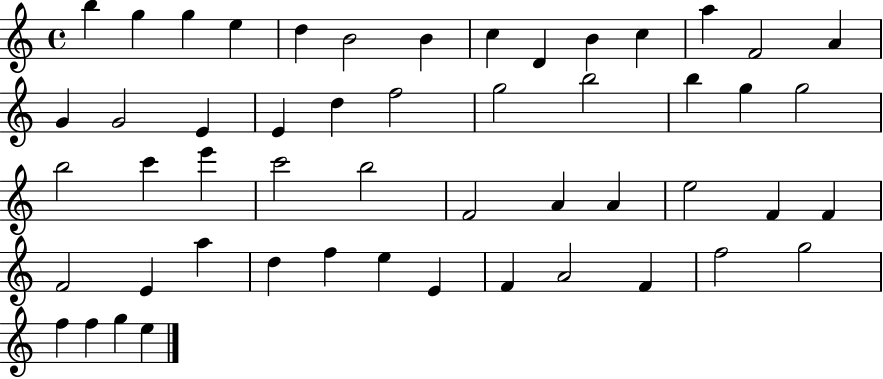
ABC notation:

X:1
T:
M:C
L:1/8
K:C
b2 g2 g2 e2 | d2 B4 B2 | c2 D2 B2 c2 | a2 F4 A2 |
G2 G4 E2 | E2 d2 f4 | g4 b4 | b2 g2 g4 |
b4 c'2 e'2 | c'4 b4 | F4 A2 A2 | e4 F2 F2 |
F4 E2 a2 | d2 f2 e2 E2 | F2 A4 F2 | f4 g4 |
f2 f2 g2 e2 |]